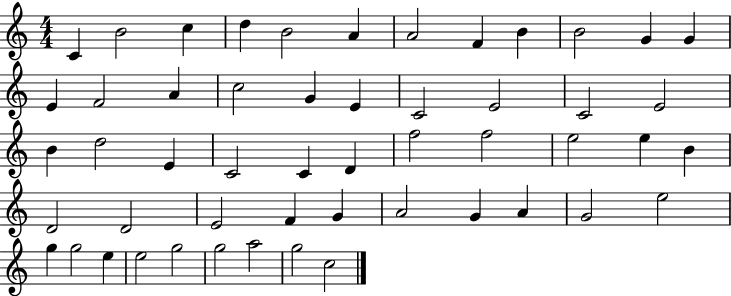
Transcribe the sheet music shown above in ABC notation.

X:1
T:
M:4/4
L:1/8
K:C
C2 B4 c2 | d2 B4 A2 | A4 F2 B2 | B4 G2 G2 |
E2 F4 A2 | c4 G2 E2 | C4 E4 | C4 E4 |
B2 d4 E2 | C4 C2 D2 | f4 f4 | e4 e2 B2 |
D4 D4 | E4 F2 G2 | A4 G2 A2 | G4 e4 |
g2 g4 e2 | e4 g4 | g4 a4 | g4 c4 |]